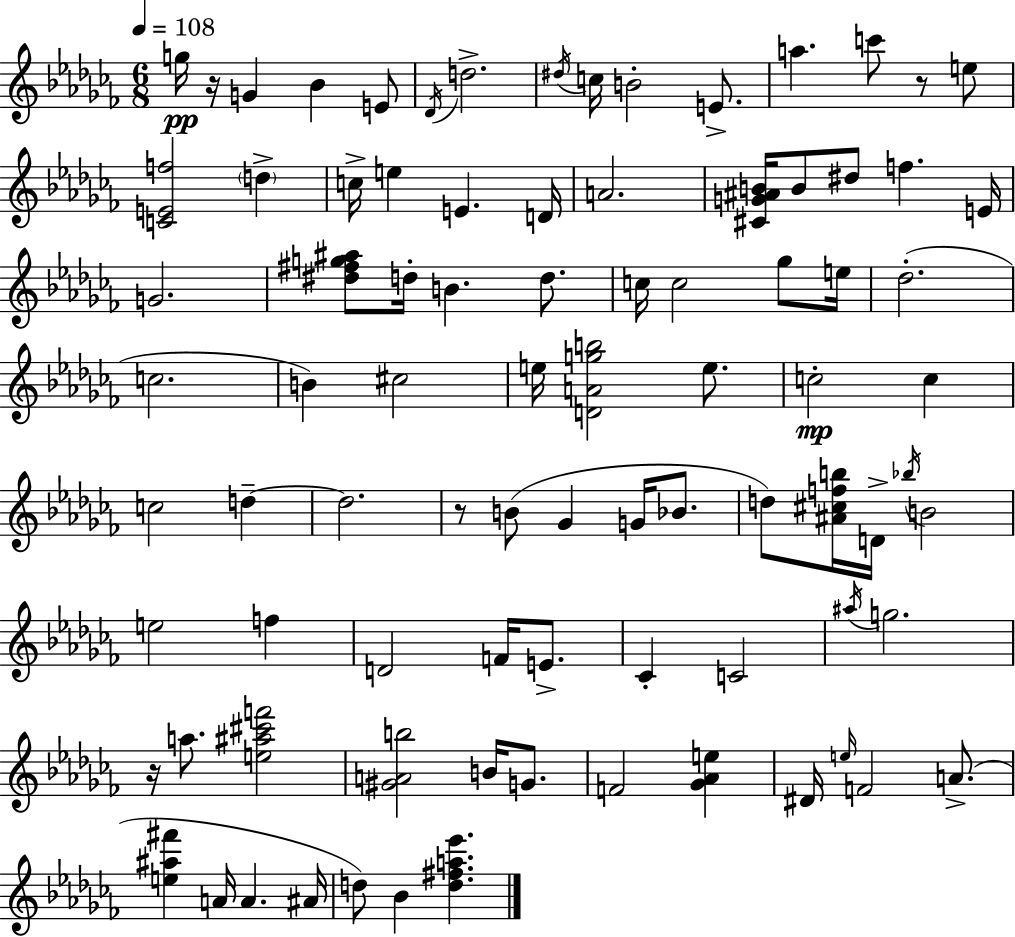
X:1
T:
M:6/8
L:1/8
Q:1/4=108
K:Abm
!pp!=g/2 z/2 =G2 B2 =E | {/D/2} !accent!=d6 | {/^d/2} =c/2 .=B4 !accent!=E3/2 | =a3 =c' z =e |
[=C=E=f]4 !accent!=d2 | !accent!=c/2 =e2 =E3 =D/2 | =A6 | [^C=G^A=B]/2 =B ^d =f3 =E/2 |
=G6 | [^d^f=g^a] .=d/2 =B3 =d3/2 | =c/2 =c4 g =e/2 | (.d6 |
=c6 | =B2) ^c4 | =e/2 [=D=A=g=b]4 =e3/2 | !mp!.=c4 =c2 |
=c4 !tenuto!=d2- | =d6 | z (=B G2 =G/2 _B3/2 | =d) [^A^c=f=b]/2 !accent!=D/2 {/_b/2} =B4 |
=e4 =f2 | =D4 =F/2 !accent!=E3/2 | .C2 =C4 | {/^a/2} =g6 |
z/2 =a3/2 [=e^a^c'=f']4 | [^G=A=b]4 =B/2 =G3/2 | =F4 [GA=e]2 | ^D/2 {=e/2} =F4 (!accent!=A3/2 |
[=e^a^f']2 =A/2 =A3 ^A/2 | =d) B2 [=d^f=ae']3 |]